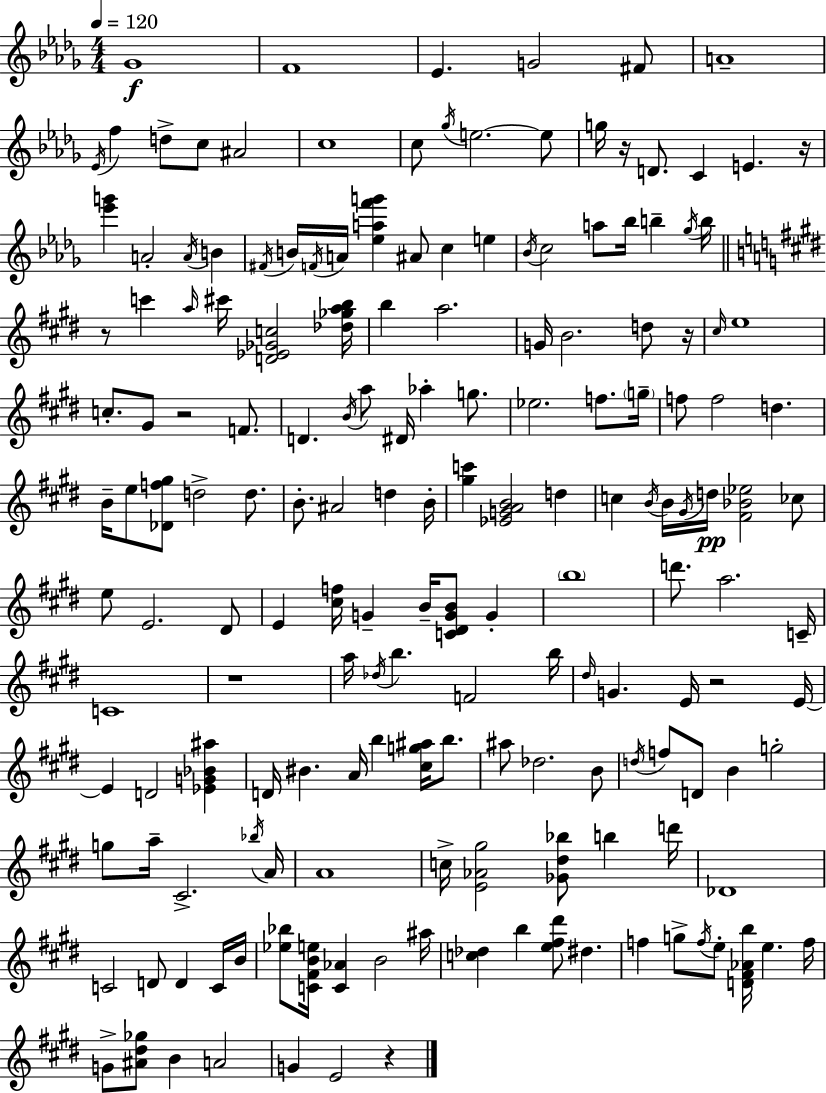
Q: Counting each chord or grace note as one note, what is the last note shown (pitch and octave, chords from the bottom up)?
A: E4